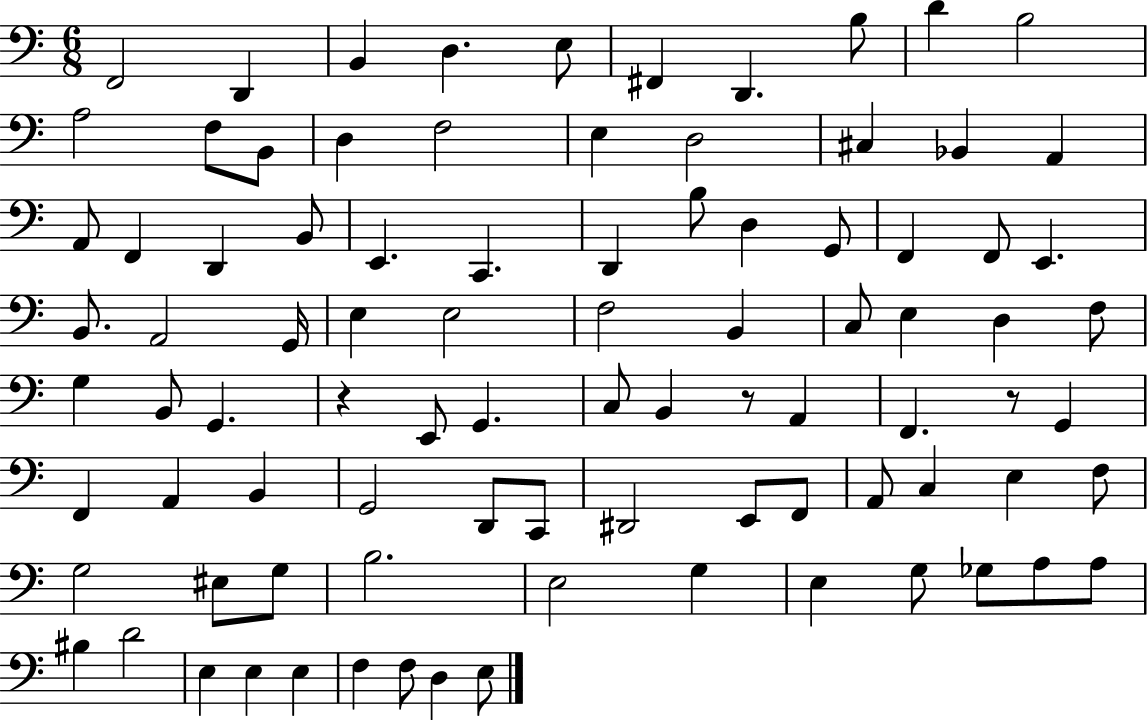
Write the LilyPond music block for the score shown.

{
  \clef bass
  \numericTimeSignature
  \time 6/8
  \key c \major
  f,2 d,4 | b,4 d4. e8 | fis,4 d,4. b8 | d'4 b2 | \break a2 f8 b,8 | d4 f2 | e4 d2 | cis4 bes,4 a,4 | \break a,8 f,4 d,4 b,8 | e,4. c,4. | d,4 b8 d4 g,8 | f,4 f,8 e,4. | \break b,8. a,2 g,16 | e4 e2 | f2 b,4 | c8 e4 d4 f8 | \break g4 b,8 g,4. | r4 e,8 g,4. | c8 b,4 r8 a,4 | f,4. r8 g,4 | \break f,4 a,4 b,4 | g,2 d,8 c,8 | dis,2 e,8 f,8 | a,8 c4 e4 f8 | \break g2 eis8 g8 | b2. | e2 g4 | e4 g8 ges8 a8 a8 | \break bis4 d'2 | e4 e4 e4 | f4 f8 d4 e8 | \bar "|."
}